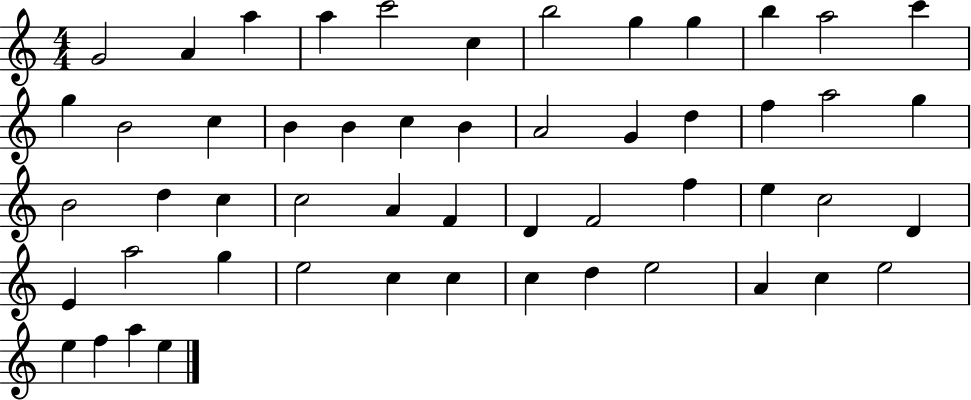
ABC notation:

X:1
T:
M:4/4
L:1/8
K:C
G4 A2 a2 | a2 c'4 c2 | b4 g2 g2 | b2 a4 c'2 |
g2 B4 c2 | B2 B2 c2 B2 | A4 G2 d2 | f2 a4 g2 |
B4 d2 c2 | c4 A2 F2 | D2 F4 f2 | e2 c4 D2 |
E2 a4 g2 | e4 c2 c2 | c2 d2 e4 | A2 c2 e4 |
e2 f2 a2 e2 |]